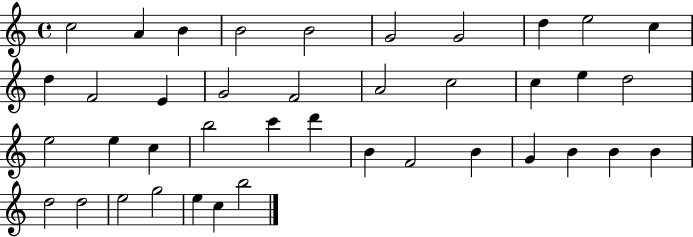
C5/h A4/q B4/q B4/h B4/h G4/h G4/h D5/q E5/h C5/q D5/q F4/h E4/q G4/h F4/h A4/h C5/h C5/q E5/q D5/h E5/h E5/q C5/q B5/h C6/q D6/q B4/q F4/h B4/q G4/q B4/q B4/q B4/q D5/h D5/h E5/h G5/h E5/q C5/q B5/h